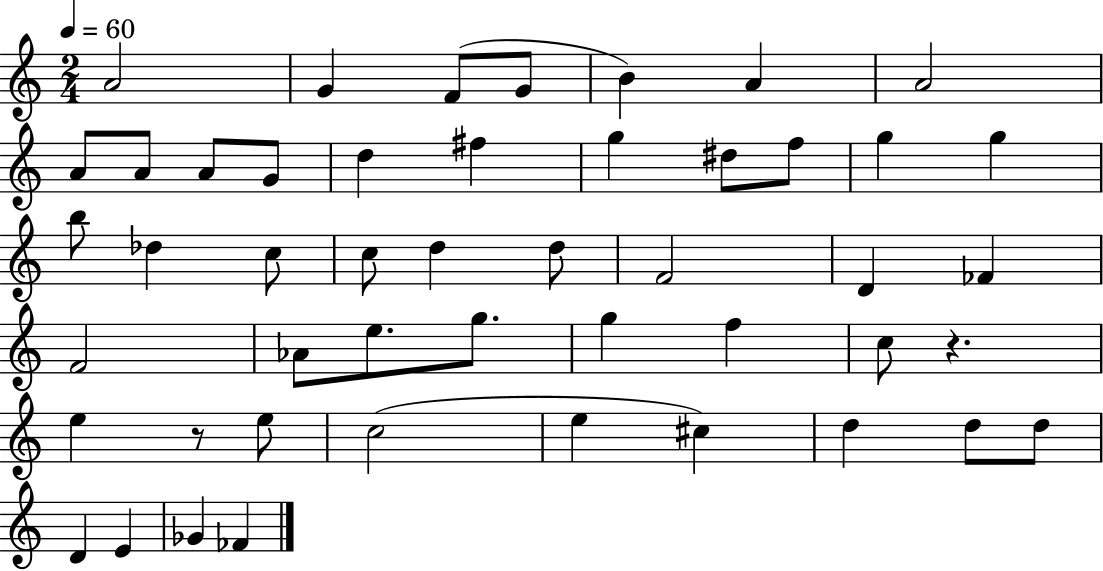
{
  \clef treble
  \numericTimeSignature
  \time 2/4
  \key c \major
  \tempo 4 = 60
  a'2 | g'4 f'8( g'8 | b'4) a'4 | a'2 | \break a'8 a'8 a'8 g'8 | d''4 fis''4 | g''4 dis''8 f''8 | g''4 g''4 | \break b''8 des''4 c''8 | c''8 d''4 d''8 | f'2 | d'4 fes'4 | \break f'2 | aes'8 e''8. g''8. | g''4 f''4 | c''8 r4. | \break e''4 r8 e''8 | c''2( | e''4 cis''4) | d''4 d''8 d''8 | \break d'4 e'4 | ges'4 fes'4 | \bar "|."
}